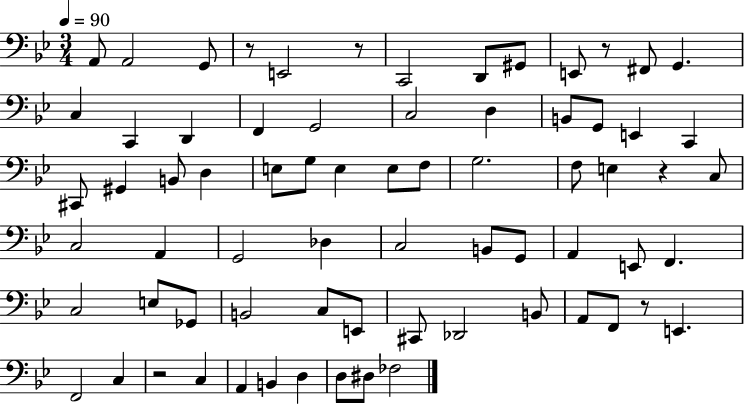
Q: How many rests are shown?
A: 6